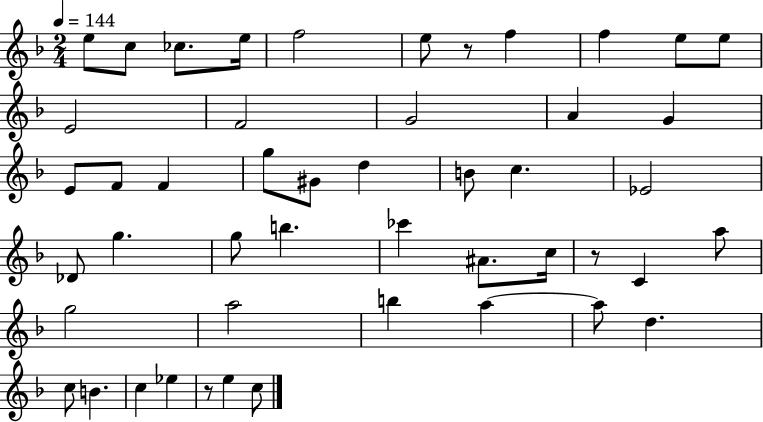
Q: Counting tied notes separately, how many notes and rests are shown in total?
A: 48